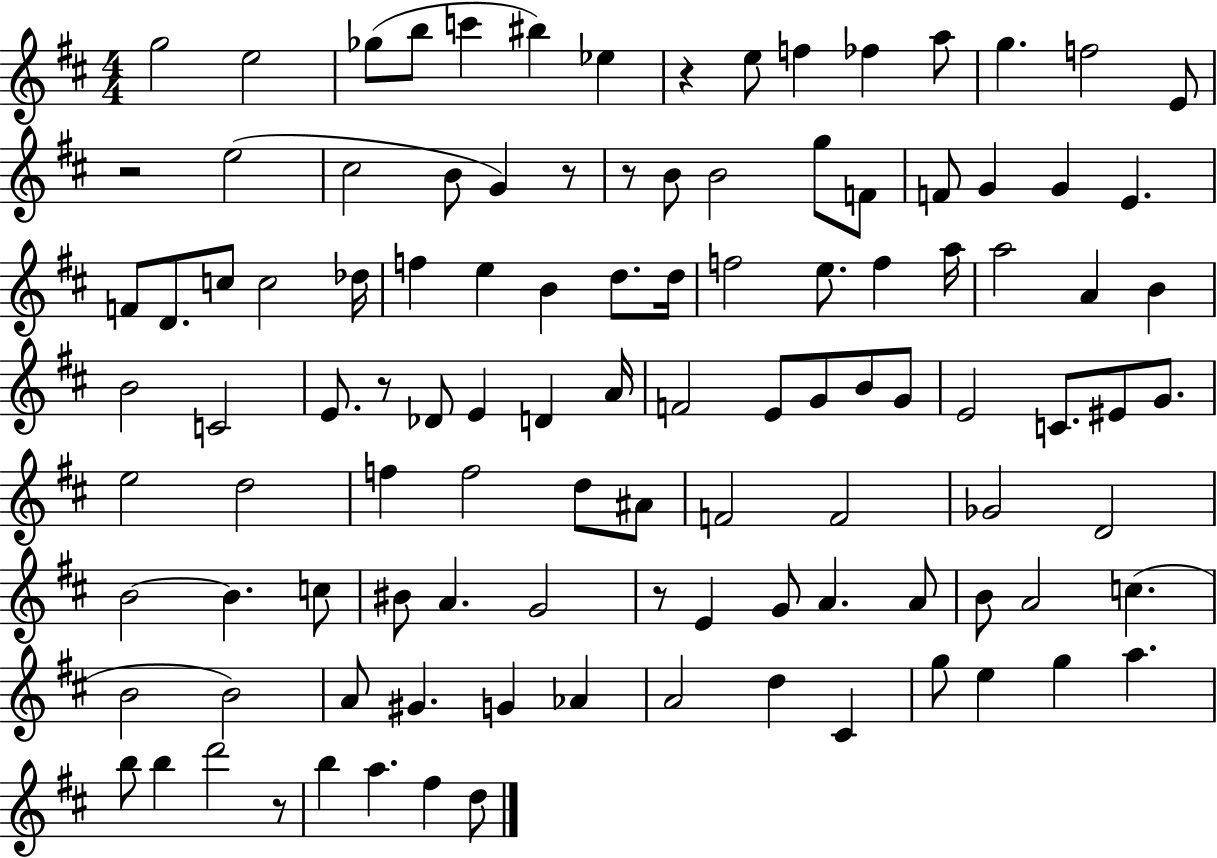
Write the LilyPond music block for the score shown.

{
  \clef treble
  \numericTimeSignature
  \time 4/4
  \key d \major
  g''2 e''2 | ges''8( b''8 c'''4 bis''4) ees''4 | r4 e''8 f''4 fes''4 a''8 | g''4. f''2 e'8 | \break r2 e''2( | cis''2 b'8 g'4) r8 | r8 b'8 b'2 g''8 f'8 | f'8 g'4 g'4 e'4. | \break f'8 d'8. c''8 c''2 des''16 | f''4 e''4 b'4 d''8. d''16 | f''2 e''8. f''4 a''16 | a''2 a'4 b'4 | \break b'2 c'2 | e'8. r8 des'8 e'4 d'4 a'16 | f'2 e'8 g'8 b'8 g'8 | e'2 c'8. eis'8 g'8. | \break e''2 d''2 | f''4 f''2 d''8 ais'8 | f'2 f'2 | ges'2 d'2 | \break b'2~ b'4. c''8 | bis'8 a'4. g'2 | r8 e'4 g'8 a'4. a'8 | b'8 a'2 c''4.( | \break b'2 b'2) | a'8 gis'4. g'4 aes'4 | a'2 d''4 cis'4 | g''8 e''4 g''4 a''4. | \break b''8 b''4 d'''2 r8 | b''4 a''4. fis''4 d''8 | \bar "|."
}